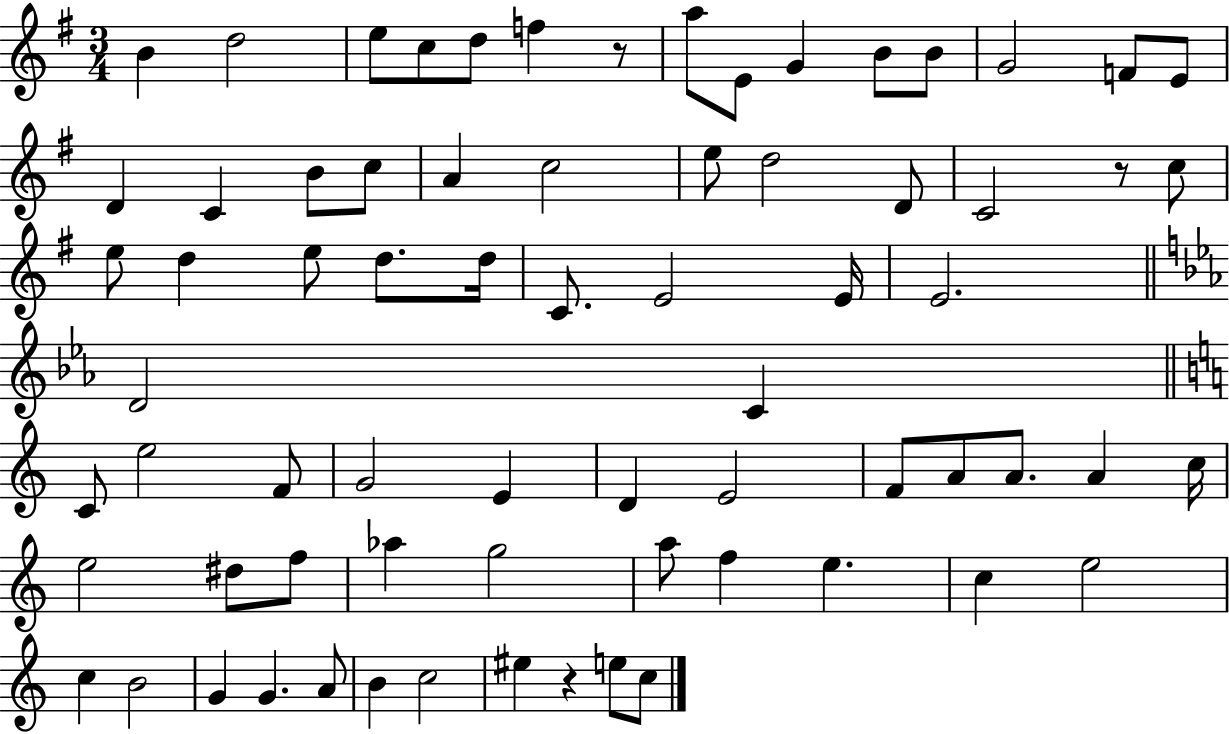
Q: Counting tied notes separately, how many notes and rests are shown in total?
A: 71